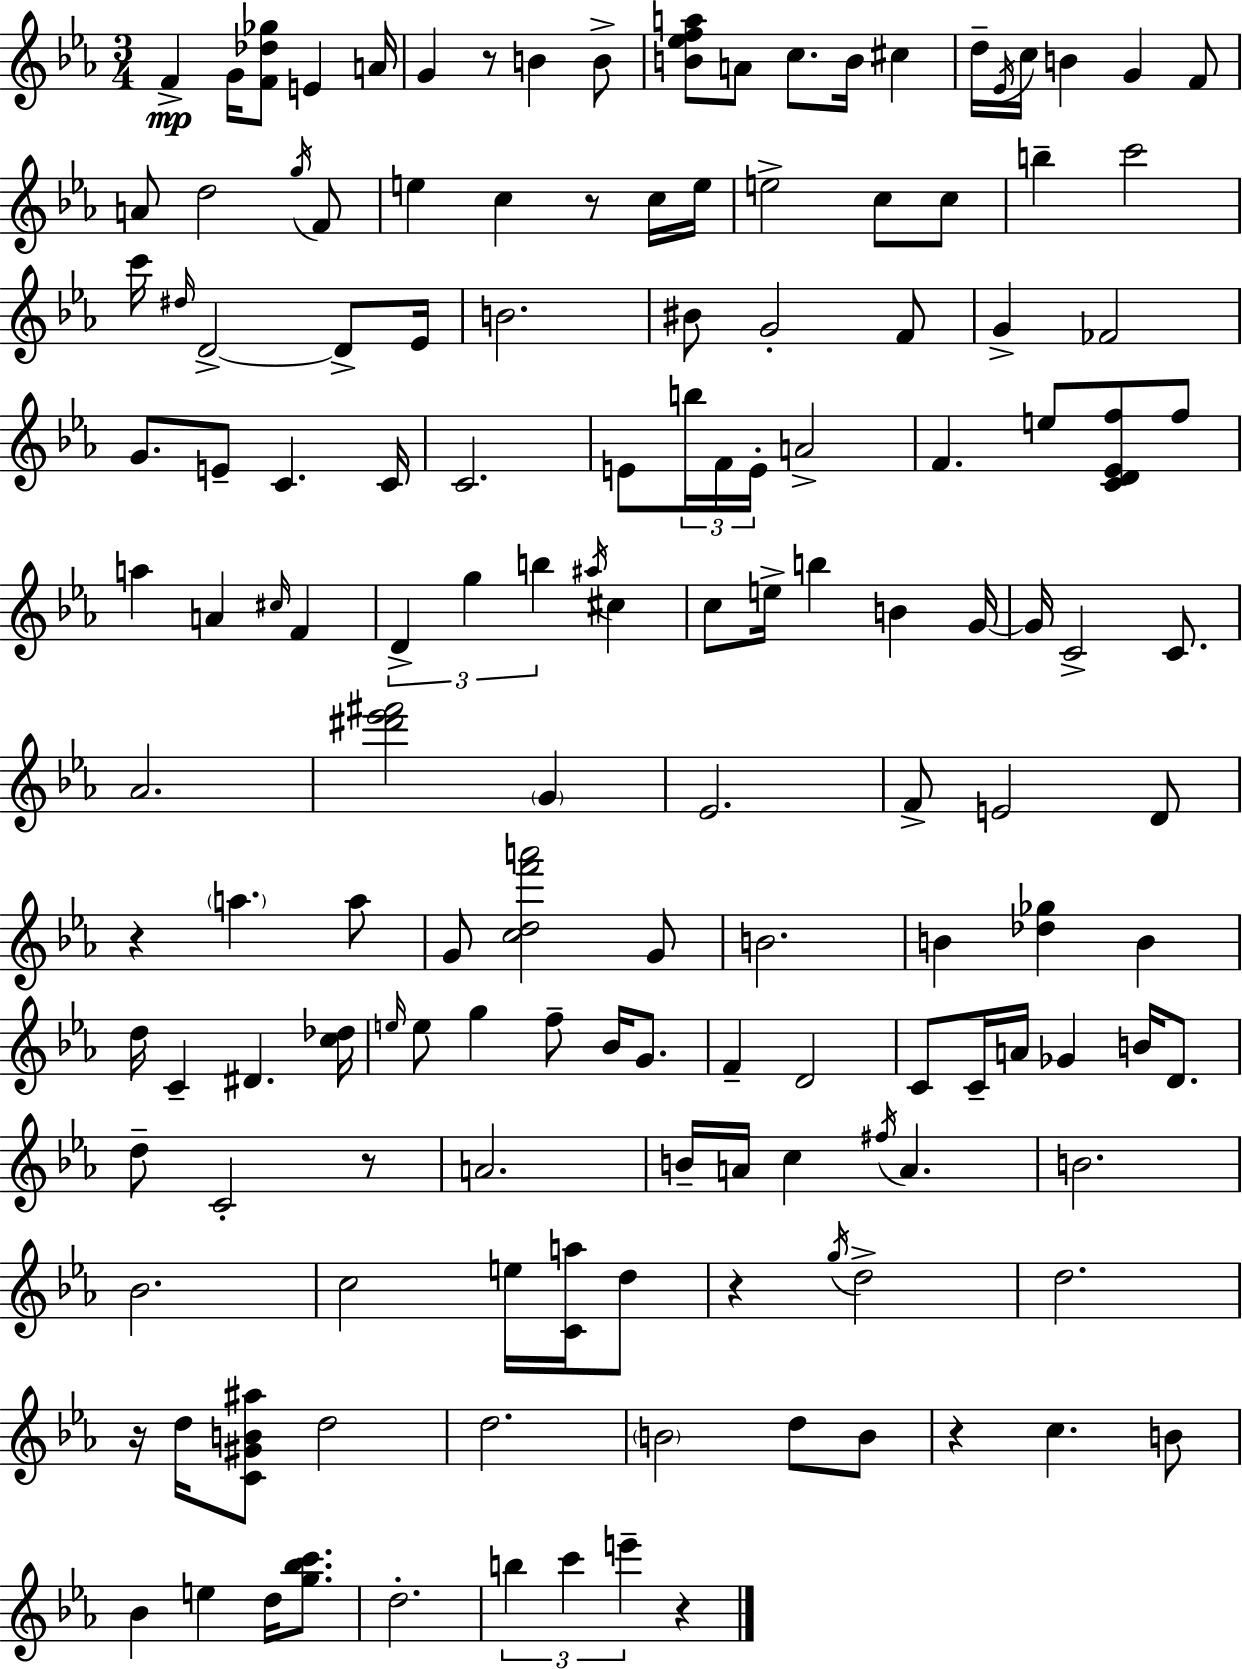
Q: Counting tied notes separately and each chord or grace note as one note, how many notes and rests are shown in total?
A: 150